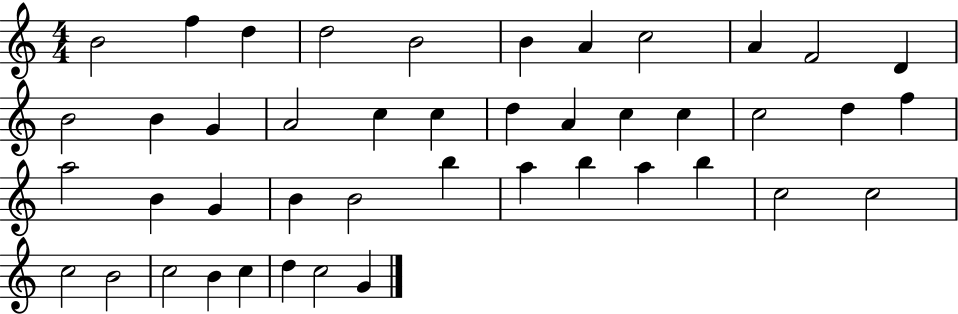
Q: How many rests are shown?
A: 0